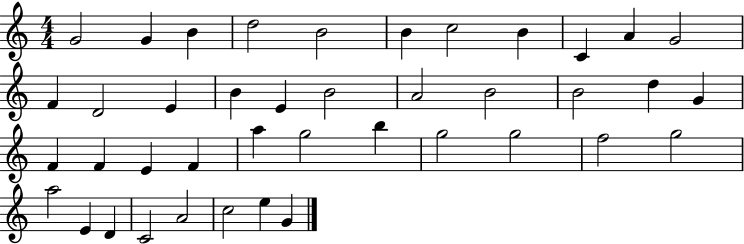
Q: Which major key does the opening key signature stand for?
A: C major